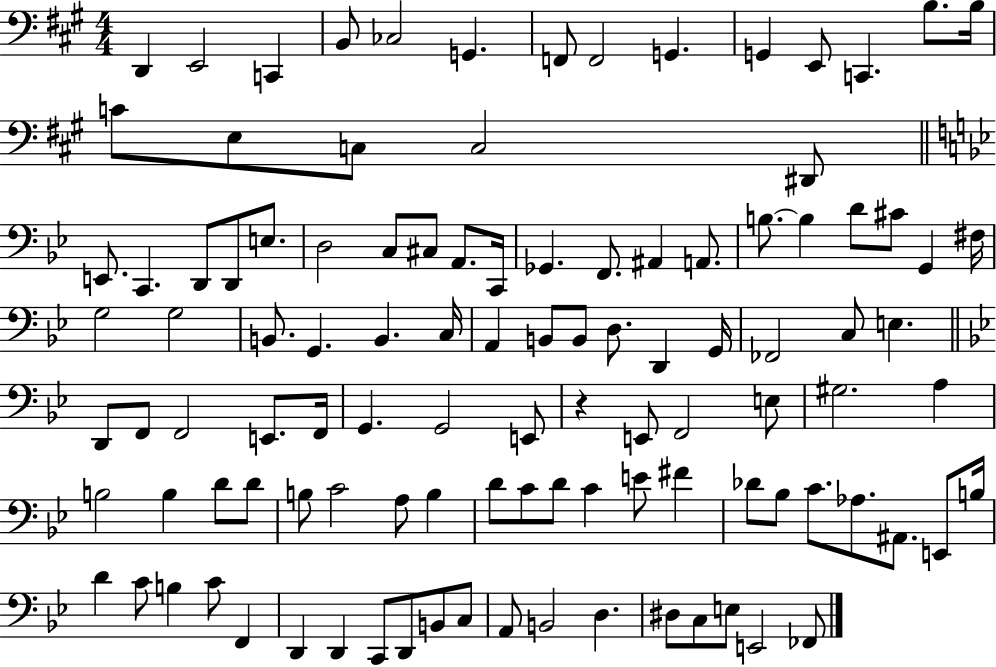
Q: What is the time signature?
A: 4/4